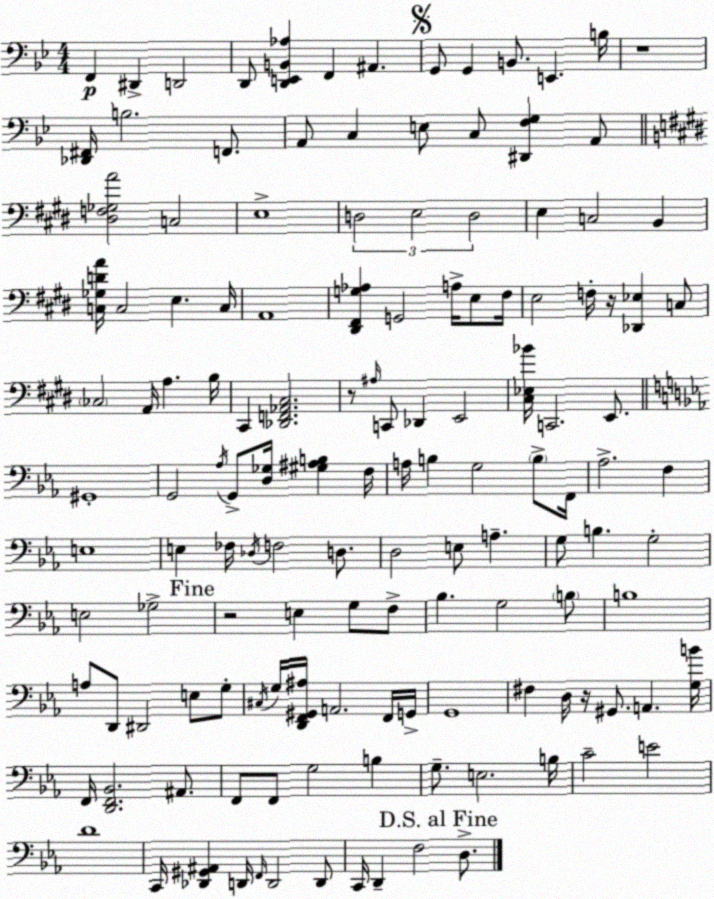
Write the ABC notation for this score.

X:1
T:
M:4/4
L:1/8
K:Bb clef=bass
!p!F,,2 !accent!^D,,2 =D,,4 | D,, [D,,=E,,=B,,_A,]2 F,,2 ^A,,3 !segno!| G,, G,,2 =B,,3/2 =E,,3 =B,/2 | z8 |
[_D,,^F,,]/2 =B,6 =F,,3/2 | A,, C,2 =E, C, [^D,,F,G,]2 A,, ||
K:E clef=bass
[D,=F,_G,A]4 =C,4 | !accent!E,8 | (3=D,4 E,4 =D,4 | E,2 =C,4 B,,2 |
[=C,_G,=DA]/2 =C,4 E,3 =C,/2 | A,,8 | [D,,F,,=G,_A,]2 =G,,4 !accent!=A,/2 E, F,/2 | E,4 .=F,/2 z/2 [_D,,_E,]2 =C, |
_C,4 A,,/2 A,3 B,/2 | C,,2 [_D,,=F,,_A,,C,]6 | z {^A,/2} =C,, _D,,2 E,,4 | [C,_E,_B]/2 =C,,6 =E,,3/2 ||
K:Eb clef=bass
.^G,,8 | G,,4 {/A,/2} !accent!G,, [D,_G,]/2 [^G,^A,=B,]2 F,/2 | =A,/2 =B,2 G,4 !accent!=B, F,,/2 | !accent!A,6 F,2 |
=E,8 | =E,2 _F,/2 {/_D,/2} =F,4 =D,3/2 | D,4 =E, !tenuto!=A,3 | G, =B,3 .G,4 |
=E,4 !accent!_G,4 "^Fine"| z4 =E,2 G, !accent!F, | B,3 G,4 =B, | =B,8 |
=A, D,, ^D,,4 =E, .G, | {/^C,/2} G,/2 [D,,F,,^G,,^A,]/2 =A,,6 F,,/2 !accent!=G,,/2 | G,,8 | ^F,2 D,/2 z/2 ^G,,3/2 =A,,3 [=G,=B]/2 |
F,,/2 [D,,F,,B,,]6 ^A,,3/2 | F,, F,, G,4 =B,2 | !tenuto!G,3/2 =E,6 =B,/2 | !tenuto!C4 =E4 |
D8 | C,,/2 [_D,,^G,,^A,,]2 =D,,/2 {F,,/2} =D,,4 =D,, | C,,/2 !tenuto!D,,2 F,4 !accent!D,3/2 "^D.S. al Fine"|]